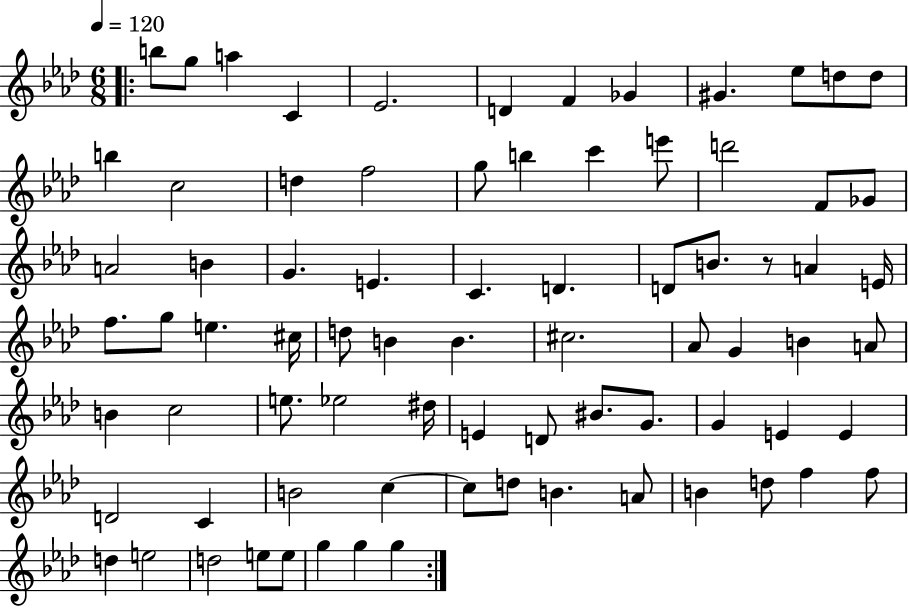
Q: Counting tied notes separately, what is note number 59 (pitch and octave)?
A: C4